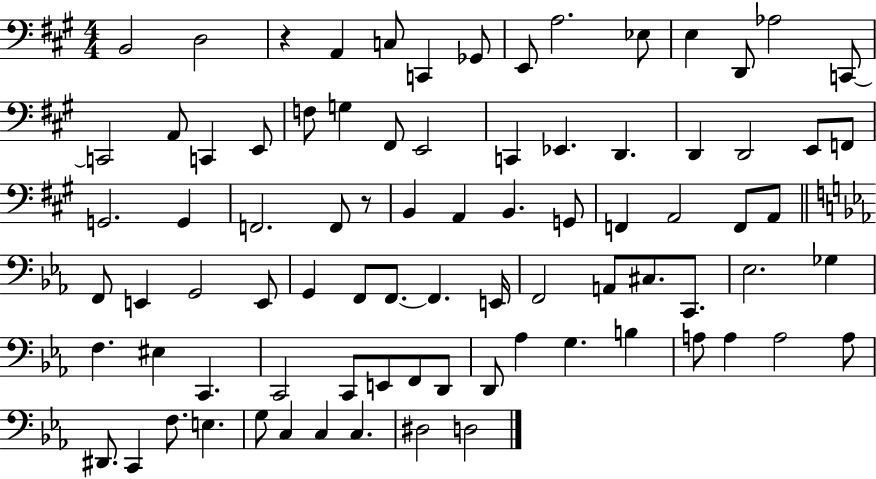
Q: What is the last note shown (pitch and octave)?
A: D3